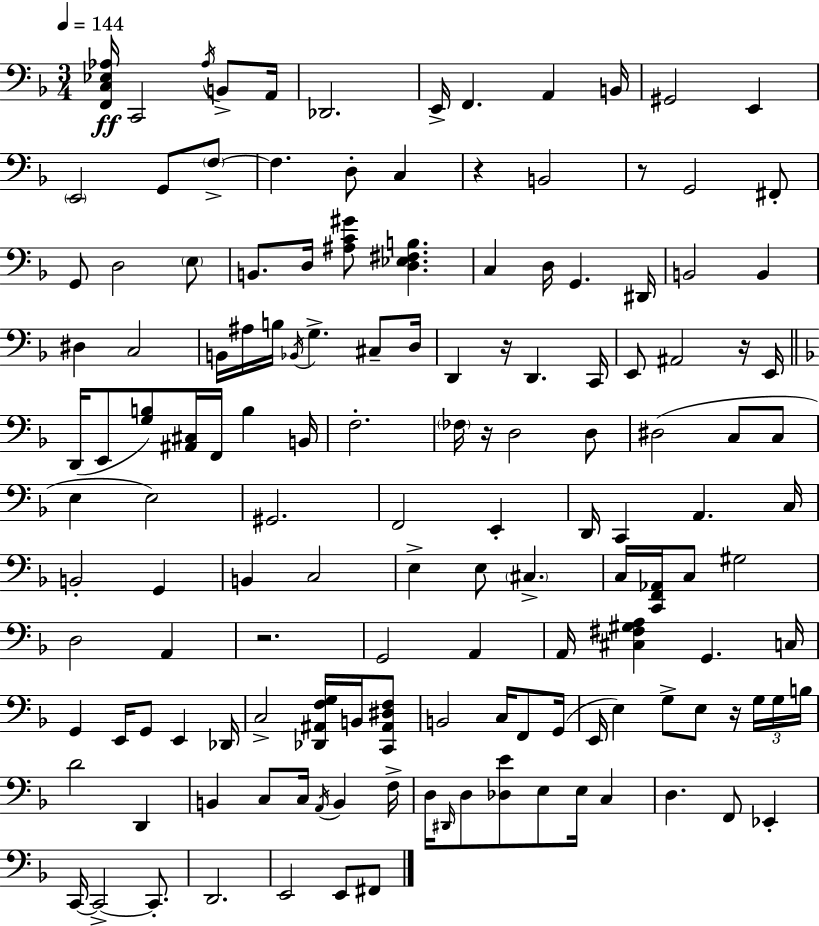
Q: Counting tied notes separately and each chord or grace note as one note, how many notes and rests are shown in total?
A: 143